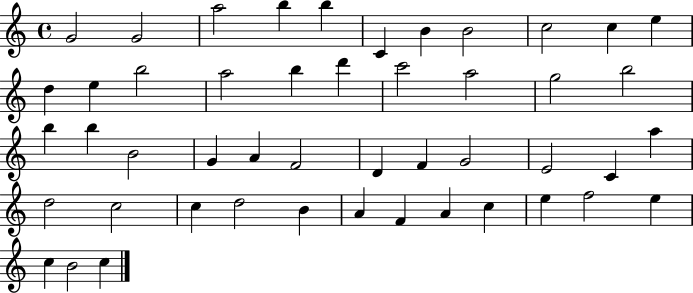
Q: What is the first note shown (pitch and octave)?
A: G4